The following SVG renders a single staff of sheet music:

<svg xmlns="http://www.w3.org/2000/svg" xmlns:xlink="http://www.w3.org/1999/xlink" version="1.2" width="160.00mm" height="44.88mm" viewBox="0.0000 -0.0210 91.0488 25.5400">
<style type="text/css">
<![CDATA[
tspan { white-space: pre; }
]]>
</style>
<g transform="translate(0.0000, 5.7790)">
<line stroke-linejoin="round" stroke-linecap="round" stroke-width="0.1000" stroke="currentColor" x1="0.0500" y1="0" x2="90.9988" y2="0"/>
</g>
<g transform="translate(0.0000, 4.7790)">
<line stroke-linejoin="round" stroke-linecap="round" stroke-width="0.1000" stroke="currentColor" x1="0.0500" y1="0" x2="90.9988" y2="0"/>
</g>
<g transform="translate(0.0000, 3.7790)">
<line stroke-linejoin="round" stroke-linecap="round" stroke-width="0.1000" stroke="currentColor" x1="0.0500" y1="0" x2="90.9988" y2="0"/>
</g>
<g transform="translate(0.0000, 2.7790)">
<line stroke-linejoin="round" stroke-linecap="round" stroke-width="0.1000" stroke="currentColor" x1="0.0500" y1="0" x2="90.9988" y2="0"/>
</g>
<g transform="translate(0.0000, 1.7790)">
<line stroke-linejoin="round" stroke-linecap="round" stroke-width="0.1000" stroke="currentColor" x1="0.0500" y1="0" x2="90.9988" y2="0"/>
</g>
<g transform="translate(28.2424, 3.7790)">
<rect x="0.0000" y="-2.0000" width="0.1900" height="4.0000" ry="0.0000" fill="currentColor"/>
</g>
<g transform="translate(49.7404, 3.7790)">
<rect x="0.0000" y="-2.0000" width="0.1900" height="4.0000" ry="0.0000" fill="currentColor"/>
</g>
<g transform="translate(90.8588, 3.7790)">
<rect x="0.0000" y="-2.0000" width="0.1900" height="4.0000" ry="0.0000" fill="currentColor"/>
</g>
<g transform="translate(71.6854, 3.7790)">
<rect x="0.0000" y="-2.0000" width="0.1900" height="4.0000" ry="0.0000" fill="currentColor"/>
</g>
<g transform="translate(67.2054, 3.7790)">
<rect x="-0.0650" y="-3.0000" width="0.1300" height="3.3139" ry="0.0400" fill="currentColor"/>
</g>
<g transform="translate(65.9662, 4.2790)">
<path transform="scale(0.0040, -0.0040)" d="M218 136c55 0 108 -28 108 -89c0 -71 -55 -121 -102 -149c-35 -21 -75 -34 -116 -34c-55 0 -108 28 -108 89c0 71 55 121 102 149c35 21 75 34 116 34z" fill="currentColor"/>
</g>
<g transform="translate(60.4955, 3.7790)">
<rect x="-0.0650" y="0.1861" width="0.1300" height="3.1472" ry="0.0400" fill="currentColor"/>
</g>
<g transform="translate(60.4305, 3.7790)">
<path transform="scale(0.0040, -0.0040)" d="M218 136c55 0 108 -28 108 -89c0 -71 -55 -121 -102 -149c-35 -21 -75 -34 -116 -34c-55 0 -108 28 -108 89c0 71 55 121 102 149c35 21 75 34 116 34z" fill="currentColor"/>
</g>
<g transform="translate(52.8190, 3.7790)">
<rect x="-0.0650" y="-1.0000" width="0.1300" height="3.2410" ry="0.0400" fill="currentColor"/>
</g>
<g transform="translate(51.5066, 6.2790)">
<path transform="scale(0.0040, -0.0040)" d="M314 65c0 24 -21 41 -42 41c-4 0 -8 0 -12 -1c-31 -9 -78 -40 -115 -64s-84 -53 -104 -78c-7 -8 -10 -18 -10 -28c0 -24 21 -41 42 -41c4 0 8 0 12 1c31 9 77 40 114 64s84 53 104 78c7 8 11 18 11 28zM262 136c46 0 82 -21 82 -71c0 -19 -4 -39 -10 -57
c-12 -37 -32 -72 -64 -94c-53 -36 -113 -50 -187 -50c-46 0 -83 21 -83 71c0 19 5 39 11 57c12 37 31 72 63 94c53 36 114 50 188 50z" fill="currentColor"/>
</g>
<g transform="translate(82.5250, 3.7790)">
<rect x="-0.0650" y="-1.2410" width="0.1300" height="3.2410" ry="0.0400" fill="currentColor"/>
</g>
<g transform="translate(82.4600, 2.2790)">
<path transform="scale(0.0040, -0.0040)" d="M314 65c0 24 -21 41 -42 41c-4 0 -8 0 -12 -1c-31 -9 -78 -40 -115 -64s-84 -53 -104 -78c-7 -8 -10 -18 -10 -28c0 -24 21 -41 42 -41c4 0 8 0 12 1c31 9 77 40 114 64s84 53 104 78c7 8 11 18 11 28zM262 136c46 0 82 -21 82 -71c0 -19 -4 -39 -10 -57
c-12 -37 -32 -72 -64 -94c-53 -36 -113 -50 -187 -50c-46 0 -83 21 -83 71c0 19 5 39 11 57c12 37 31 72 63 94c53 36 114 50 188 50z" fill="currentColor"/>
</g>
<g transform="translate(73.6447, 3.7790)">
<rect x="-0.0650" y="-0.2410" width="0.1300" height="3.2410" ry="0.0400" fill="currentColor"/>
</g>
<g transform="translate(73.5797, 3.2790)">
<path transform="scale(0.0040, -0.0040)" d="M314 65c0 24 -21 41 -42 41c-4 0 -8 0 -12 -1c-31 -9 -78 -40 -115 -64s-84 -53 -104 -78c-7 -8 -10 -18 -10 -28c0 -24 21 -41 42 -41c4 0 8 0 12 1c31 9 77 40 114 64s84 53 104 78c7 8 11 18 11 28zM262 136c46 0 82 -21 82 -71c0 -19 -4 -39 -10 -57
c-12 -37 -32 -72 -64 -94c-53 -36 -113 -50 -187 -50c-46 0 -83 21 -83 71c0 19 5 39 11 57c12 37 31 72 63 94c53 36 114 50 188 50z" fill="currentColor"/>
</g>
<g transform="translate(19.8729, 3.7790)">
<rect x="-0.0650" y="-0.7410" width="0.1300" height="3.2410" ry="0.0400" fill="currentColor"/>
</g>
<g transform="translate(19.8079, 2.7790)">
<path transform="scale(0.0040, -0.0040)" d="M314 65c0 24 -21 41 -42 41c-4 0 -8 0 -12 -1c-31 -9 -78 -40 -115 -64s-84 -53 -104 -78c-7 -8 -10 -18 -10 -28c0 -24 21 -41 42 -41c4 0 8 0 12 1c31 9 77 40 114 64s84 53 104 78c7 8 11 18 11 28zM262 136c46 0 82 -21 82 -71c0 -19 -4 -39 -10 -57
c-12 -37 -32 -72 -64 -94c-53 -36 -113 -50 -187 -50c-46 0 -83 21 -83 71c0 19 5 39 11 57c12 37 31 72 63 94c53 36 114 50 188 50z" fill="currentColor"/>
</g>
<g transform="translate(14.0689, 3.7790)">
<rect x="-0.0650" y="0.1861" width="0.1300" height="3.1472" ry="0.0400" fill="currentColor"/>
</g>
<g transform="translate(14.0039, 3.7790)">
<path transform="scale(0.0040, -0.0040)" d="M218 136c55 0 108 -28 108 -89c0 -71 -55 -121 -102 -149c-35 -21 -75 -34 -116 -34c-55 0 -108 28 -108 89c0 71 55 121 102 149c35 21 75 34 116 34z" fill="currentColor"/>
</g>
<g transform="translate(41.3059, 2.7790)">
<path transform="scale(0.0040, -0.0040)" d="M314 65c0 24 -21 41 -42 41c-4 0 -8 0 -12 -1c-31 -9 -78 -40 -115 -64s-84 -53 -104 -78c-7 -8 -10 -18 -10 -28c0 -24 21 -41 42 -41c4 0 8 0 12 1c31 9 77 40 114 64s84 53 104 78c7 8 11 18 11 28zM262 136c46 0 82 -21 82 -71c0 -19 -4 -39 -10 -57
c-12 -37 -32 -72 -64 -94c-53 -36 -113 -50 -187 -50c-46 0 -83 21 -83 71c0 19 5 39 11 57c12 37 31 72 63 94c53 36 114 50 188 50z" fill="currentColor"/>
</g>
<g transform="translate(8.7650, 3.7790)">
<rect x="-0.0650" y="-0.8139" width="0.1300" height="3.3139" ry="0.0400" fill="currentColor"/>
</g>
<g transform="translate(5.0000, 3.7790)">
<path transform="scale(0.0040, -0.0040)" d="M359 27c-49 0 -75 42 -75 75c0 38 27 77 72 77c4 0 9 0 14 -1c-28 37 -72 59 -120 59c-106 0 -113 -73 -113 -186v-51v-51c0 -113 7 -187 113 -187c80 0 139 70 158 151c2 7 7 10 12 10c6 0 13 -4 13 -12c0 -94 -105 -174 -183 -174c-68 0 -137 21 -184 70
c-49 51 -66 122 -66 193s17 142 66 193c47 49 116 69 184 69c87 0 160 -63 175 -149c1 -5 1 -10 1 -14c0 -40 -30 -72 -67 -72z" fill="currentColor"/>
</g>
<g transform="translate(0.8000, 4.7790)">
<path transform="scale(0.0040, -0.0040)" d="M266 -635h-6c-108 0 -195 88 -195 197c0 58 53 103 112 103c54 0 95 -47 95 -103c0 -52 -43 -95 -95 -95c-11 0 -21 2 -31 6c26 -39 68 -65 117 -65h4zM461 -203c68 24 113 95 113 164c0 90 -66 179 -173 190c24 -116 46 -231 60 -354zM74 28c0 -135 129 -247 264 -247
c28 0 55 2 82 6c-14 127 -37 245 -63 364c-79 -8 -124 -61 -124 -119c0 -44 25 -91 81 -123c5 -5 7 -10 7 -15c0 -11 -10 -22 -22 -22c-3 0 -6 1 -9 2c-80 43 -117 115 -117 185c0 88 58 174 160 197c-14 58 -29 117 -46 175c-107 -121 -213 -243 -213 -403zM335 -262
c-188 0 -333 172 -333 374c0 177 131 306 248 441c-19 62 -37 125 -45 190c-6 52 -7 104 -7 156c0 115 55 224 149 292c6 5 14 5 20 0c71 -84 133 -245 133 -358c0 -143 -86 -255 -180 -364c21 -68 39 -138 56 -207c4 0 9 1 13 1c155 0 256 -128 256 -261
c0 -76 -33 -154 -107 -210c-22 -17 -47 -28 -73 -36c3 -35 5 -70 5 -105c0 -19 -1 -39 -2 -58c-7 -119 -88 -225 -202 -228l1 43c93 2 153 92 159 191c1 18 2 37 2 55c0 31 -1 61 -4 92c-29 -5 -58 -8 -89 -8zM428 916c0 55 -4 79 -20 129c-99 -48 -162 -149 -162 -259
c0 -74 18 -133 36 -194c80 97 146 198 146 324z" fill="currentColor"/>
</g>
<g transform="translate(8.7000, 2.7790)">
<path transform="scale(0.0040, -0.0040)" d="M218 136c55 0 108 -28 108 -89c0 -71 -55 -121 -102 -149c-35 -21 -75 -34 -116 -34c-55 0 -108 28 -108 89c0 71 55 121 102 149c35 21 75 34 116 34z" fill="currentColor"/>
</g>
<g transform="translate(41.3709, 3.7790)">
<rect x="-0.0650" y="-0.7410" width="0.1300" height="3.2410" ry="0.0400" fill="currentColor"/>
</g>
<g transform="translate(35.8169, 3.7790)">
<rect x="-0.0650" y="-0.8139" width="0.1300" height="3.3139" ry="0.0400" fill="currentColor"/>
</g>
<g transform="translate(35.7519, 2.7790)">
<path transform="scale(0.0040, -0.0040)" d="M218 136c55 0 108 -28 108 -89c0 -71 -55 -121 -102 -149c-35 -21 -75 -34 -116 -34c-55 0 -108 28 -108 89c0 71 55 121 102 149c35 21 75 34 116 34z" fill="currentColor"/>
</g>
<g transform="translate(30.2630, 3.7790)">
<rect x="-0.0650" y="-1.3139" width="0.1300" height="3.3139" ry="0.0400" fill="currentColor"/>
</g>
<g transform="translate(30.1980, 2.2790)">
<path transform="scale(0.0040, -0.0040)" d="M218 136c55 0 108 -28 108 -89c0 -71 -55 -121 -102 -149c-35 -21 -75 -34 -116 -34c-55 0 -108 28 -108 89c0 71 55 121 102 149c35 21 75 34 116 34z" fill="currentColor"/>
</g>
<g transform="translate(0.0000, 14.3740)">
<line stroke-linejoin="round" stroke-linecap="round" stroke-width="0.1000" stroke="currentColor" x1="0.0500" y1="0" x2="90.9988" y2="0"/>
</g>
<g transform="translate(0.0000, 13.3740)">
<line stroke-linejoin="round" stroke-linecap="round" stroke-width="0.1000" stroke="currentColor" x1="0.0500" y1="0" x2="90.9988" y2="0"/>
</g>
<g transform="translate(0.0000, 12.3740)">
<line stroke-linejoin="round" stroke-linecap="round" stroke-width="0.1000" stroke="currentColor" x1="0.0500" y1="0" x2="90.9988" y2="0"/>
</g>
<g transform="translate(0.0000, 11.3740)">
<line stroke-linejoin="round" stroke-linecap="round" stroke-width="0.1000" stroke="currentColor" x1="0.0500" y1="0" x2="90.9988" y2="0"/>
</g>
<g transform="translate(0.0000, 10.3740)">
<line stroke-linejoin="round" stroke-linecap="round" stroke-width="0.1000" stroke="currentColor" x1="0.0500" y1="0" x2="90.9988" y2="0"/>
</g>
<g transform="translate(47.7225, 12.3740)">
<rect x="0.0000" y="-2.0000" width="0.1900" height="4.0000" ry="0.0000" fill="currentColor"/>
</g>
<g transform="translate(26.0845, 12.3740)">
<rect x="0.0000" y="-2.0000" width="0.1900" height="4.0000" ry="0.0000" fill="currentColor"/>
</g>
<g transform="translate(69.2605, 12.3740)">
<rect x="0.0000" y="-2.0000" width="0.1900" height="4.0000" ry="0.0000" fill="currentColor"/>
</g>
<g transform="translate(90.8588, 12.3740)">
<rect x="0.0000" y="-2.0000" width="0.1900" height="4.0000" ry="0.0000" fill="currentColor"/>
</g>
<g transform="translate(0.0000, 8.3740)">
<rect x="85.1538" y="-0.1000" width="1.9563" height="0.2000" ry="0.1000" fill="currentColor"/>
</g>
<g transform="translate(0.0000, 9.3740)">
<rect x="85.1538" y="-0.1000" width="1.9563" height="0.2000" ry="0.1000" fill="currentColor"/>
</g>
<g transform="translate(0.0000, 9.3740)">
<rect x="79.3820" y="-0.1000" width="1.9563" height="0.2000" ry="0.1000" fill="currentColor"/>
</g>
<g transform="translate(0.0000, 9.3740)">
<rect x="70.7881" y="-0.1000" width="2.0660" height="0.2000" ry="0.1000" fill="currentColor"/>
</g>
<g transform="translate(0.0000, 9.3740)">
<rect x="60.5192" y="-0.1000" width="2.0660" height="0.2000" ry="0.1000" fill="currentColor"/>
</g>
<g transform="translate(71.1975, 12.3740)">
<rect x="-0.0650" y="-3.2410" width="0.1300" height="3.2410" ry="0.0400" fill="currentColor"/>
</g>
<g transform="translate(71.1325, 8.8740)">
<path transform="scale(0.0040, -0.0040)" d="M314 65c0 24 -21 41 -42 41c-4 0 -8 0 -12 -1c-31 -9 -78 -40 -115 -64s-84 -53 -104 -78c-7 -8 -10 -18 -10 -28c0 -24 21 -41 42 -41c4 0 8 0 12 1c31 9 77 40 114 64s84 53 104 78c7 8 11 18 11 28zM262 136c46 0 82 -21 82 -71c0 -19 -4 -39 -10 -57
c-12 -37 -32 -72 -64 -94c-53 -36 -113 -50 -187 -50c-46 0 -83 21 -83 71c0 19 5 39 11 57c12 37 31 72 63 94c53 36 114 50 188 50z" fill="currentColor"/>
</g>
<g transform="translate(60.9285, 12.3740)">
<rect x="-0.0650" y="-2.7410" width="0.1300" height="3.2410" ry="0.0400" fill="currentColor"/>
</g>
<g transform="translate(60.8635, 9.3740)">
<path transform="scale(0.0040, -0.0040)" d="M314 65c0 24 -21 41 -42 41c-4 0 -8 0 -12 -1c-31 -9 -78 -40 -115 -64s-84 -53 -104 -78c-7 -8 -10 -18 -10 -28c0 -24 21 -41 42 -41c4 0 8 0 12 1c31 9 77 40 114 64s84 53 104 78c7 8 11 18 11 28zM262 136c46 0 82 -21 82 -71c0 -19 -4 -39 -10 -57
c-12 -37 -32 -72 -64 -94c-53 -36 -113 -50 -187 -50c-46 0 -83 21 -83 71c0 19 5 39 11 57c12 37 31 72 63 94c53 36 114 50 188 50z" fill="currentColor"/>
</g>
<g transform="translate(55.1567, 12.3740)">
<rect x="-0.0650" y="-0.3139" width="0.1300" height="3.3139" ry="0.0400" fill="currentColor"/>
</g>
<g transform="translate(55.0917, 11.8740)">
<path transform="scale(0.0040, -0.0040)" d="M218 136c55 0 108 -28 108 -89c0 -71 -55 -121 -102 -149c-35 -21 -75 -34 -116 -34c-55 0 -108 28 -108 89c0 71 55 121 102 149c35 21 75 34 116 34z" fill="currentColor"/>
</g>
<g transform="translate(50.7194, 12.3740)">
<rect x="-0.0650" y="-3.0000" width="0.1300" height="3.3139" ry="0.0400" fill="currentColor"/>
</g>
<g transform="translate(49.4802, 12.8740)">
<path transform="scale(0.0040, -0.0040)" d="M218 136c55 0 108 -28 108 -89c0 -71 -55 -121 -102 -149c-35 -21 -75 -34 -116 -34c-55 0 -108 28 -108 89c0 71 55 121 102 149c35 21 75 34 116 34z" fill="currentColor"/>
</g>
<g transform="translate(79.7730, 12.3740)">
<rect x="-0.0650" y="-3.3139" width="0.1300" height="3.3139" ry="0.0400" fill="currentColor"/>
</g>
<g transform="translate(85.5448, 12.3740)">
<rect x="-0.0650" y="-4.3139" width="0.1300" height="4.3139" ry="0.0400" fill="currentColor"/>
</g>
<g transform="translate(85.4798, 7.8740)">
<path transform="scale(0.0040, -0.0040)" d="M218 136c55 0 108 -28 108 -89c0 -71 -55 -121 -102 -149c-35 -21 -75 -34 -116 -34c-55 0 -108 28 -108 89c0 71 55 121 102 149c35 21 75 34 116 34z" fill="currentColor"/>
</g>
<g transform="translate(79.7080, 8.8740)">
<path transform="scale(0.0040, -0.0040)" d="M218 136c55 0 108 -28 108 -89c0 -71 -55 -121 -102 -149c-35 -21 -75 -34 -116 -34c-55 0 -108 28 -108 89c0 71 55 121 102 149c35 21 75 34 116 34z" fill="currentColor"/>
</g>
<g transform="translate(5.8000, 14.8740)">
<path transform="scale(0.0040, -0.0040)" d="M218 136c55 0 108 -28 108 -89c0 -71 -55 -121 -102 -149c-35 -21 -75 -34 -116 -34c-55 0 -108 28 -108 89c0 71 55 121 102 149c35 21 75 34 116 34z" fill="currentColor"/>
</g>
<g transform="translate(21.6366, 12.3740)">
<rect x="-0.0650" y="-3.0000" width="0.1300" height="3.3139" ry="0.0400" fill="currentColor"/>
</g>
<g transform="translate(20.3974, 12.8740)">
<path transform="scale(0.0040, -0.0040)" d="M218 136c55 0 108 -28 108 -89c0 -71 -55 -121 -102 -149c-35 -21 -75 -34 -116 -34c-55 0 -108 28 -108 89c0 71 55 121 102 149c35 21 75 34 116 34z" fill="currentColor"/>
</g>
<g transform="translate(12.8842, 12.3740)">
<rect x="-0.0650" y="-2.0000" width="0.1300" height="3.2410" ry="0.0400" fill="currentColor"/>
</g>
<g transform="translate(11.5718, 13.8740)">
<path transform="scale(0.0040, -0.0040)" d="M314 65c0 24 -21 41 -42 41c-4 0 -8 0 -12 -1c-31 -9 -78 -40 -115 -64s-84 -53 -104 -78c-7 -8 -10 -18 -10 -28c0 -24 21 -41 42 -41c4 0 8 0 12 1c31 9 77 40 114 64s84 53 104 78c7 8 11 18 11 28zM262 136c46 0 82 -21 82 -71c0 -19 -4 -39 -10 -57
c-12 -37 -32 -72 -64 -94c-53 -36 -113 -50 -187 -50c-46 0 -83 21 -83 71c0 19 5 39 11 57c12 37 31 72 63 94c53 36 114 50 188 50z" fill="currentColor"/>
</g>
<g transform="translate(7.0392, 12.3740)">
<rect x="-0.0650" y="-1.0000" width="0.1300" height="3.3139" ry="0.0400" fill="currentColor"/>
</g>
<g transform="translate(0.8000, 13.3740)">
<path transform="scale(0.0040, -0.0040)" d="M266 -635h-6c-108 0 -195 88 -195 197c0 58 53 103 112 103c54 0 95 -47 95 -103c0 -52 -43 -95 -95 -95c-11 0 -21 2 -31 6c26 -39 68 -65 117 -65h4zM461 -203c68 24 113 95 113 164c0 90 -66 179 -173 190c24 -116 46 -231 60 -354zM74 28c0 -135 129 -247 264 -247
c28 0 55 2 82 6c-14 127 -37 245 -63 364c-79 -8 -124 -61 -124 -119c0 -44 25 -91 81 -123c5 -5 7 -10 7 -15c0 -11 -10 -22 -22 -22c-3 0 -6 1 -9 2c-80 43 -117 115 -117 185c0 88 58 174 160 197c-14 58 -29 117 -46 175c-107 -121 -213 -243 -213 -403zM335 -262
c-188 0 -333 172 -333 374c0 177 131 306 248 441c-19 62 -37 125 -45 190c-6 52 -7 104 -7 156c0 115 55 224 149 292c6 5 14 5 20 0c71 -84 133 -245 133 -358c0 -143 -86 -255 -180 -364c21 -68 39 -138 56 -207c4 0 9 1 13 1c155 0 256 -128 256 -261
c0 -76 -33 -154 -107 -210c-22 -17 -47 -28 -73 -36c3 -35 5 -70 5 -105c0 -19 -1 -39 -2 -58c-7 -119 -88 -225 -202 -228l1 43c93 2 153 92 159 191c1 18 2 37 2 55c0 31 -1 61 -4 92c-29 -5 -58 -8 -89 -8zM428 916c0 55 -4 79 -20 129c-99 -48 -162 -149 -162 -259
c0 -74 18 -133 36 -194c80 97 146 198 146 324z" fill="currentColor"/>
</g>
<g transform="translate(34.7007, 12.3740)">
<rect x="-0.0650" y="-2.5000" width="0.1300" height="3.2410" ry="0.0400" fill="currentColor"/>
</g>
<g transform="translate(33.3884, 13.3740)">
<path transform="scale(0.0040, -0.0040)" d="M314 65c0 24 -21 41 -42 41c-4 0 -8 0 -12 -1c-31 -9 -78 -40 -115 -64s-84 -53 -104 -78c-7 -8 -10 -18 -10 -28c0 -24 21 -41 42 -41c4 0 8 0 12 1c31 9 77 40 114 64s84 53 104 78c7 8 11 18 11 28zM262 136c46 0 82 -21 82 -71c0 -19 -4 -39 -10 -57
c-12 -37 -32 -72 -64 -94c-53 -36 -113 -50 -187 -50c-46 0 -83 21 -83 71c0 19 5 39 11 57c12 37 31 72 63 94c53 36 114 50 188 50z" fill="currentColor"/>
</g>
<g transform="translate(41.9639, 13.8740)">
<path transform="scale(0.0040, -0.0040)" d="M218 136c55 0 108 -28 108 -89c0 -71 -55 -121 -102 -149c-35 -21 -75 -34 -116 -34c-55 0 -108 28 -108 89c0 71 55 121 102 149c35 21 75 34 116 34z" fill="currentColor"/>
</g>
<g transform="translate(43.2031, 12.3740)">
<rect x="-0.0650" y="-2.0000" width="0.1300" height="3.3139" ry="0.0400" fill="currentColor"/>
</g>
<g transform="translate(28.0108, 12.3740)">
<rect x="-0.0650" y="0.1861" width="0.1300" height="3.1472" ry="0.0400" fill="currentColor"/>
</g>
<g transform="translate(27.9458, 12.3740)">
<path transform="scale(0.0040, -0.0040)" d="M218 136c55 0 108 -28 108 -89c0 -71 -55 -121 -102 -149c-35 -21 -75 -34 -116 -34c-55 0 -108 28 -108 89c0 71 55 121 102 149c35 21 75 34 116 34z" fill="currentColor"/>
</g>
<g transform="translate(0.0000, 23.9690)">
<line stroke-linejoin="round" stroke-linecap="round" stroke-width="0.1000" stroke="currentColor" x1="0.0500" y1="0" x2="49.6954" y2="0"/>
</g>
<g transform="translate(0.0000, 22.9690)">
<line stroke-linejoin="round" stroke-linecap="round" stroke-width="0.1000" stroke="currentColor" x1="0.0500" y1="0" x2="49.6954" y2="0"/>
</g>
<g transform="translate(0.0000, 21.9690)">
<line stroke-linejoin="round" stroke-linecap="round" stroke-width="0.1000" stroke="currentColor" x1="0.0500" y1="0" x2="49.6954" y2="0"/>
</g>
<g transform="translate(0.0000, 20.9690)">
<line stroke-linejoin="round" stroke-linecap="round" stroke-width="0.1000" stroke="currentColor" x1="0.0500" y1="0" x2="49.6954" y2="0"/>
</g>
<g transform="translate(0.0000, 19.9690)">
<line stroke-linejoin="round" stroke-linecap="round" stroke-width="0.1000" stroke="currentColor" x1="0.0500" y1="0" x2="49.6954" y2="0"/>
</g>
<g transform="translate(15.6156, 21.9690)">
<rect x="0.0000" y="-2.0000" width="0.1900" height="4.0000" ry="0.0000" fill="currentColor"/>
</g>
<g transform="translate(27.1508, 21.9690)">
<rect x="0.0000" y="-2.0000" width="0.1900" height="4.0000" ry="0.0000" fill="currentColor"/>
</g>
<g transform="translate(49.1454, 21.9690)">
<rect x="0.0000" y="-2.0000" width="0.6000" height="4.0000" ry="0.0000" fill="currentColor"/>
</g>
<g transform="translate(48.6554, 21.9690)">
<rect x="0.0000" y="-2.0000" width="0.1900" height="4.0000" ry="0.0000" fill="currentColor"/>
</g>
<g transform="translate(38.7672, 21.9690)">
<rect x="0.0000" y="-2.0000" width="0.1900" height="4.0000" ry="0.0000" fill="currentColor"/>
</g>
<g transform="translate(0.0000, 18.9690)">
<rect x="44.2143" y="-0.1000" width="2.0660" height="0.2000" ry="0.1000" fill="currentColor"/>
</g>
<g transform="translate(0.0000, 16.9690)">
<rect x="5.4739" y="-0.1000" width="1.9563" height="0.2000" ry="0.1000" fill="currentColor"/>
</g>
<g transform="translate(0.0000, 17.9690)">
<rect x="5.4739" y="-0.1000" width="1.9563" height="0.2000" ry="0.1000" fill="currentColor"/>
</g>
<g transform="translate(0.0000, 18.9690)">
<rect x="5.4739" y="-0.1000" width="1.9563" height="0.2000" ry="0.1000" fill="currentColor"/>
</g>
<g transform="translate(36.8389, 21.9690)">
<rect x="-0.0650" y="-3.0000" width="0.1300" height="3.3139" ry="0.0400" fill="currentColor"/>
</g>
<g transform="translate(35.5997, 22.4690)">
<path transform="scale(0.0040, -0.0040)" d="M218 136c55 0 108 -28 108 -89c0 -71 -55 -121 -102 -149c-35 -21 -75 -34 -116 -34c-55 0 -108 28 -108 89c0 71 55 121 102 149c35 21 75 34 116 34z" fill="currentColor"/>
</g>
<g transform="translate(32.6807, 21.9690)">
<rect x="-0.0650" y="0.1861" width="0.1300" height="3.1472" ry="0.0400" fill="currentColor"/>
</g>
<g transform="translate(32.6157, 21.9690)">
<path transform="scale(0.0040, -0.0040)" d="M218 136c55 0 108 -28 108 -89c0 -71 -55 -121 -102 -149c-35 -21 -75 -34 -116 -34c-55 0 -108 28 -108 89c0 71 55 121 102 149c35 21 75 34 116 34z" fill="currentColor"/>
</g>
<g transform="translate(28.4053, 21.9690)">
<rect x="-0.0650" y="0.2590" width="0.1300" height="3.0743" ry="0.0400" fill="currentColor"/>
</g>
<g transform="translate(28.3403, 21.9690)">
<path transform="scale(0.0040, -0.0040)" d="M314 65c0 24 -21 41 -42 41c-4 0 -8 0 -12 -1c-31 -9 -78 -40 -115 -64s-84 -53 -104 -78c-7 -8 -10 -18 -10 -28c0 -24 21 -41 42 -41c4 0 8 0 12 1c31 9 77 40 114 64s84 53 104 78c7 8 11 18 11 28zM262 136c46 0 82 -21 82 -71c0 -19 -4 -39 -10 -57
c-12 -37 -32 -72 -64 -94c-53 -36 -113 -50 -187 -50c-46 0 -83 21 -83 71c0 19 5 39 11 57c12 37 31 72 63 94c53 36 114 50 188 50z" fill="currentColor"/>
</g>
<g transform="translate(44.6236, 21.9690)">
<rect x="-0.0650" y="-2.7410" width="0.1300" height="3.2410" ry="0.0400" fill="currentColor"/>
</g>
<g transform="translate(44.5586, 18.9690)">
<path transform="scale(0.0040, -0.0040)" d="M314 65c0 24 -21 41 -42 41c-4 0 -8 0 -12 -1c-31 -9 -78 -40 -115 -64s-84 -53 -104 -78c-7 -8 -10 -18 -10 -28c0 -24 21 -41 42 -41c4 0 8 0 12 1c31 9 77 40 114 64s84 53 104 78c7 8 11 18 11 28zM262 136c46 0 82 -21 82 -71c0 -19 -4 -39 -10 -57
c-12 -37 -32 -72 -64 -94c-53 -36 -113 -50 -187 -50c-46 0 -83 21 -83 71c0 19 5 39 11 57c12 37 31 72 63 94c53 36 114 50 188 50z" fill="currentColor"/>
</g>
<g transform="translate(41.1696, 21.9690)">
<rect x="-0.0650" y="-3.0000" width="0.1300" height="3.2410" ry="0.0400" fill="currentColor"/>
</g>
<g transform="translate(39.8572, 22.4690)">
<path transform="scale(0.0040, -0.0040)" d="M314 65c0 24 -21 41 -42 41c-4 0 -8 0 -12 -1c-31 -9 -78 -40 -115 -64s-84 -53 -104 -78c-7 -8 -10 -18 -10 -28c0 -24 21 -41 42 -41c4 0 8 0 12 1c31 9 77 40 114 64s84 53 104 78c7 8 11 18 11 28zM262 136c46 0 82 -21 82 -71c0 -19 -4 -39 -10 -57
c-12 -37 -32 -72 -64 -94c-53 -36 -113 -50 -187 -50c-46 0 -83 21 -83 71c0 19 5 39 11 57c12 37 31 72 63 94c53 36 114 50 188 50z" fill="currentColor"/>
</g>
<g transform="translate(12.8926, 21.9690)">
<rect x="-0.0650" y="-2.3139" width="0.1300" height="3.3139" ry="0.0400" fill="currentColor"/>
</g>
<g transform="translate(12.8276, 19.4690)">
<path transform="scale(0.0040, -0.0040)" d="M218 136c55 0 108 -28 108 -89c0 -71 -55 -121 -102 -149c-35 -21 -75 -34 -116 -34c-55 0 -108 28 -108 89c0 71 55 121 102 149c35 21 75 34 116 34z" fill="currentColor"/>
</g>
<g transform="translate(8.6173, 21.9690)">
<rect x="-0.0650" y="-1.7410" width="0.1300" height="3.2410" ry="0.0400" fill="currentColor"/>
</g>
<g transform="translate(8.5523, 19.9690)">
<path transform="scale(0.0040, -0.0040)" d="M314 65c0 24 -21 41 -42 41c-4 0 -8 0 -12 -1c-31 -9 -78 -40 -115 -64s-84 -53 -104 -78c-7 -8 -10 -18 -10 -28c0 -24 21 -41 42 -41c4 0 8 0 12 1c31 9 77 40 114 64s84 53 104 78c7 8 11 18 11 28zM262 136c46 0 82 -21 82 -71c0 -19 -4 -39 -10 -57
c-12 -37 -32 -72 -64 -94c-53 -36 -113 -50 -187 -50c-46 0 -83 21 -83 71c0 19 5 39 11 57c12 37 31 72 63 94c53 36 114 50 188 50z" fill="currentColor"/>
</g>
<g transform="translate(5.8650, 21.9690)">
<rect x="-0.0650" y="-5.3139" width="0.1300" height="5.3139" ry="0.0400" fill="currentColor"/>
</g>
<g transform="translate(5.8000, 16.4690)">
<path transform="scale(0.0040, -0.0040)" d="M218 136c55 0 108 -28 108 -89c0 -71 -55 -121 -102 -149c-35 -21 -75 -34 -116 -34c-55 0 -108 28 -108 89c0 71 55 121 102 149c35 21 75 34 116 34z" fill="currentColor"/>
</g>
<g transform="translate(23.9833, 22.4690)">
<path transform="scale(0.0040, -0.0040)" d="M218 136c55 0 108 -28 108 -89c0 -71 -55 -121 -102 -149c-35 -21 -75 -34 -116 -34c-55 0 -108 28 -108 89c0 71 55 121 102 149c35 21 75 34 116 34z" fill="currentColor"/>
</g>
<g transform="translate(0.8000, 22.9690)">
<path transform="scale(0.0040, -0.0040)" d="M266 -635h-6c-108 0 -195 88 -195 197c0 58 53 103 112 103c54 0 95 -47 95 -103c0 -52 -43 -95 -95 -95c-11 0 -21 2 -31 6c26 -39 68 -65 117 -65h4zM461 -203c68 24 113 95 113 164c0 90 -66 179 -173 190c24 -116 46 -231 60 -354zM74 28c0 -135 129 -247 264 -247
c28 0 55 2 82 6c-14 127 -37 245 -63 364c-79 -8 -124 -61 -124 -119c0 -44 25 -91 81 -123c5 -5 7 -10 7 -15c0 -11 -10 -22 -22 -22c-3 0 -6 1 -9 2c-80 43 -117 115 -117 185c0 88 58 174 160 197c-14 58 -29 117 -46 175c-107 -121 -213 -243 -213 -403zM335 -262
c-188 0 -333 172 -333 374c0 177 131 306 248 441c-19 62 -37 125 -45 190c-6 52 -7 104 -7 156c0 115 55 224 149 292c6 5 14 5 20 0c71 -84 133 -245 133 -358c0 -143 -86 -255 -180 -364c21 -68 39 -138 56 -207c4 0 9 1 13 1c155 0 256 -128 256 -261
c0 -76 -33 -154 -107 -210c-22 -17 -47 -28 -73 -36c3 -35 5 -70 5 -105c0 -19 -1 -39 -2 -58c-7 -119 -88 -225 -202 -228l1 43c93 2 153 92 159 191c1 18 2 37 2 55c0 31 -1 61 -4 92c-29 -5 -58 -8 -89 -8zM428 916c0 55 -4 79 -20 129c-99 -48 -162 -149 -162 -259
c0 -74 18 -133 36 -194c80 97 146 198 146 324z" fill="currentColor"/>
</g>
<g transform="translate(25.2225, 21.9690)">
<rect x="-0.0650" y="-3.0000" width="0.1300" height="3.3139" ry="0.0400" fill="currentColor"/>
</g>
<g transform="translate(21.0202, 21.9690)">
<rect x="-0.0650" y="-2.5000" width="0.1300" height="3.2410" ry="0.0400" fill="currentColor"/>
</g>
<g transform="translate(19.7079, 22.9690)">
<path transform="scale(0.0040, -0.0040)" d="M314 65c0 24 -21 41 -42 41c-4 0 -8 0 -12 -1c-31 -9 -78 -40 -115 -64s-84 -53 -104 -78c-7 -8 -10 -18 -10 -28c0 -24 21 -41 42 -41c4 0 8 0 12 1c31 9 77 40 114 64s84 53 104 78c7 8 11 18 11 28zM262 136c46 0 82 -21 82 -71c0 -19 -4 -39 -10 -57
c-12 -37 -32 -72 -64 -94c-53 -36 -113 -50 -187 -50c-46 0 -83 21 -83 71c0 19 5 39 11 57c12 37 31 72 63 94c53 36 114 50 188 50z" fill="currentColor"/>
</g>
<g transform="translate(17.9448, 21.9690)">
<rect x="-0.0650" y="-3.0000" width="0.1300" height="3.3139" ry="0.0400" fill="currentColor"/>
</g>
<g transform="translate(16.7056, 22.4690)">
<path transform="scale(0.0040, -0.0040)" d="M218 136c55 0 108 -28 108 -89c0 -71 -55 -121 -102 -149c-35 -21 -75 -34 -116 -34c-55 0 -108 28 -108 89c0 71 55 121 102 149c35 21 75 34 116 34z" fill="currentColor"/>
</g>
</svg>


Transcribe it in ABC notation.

X:1
T:
M:C
L:1/8
K:C
d2 B2 d4 | e2 d2 d4 | D4 B2 A2 | c4 e4 |
D2 F4 A2 | B2 G4 F2 | A2 c2 a4 | b4 b2 d'2 |
f'2 f4 g2 | A2 G4 A2 | B4 B2 A2 | A4 a4 |]